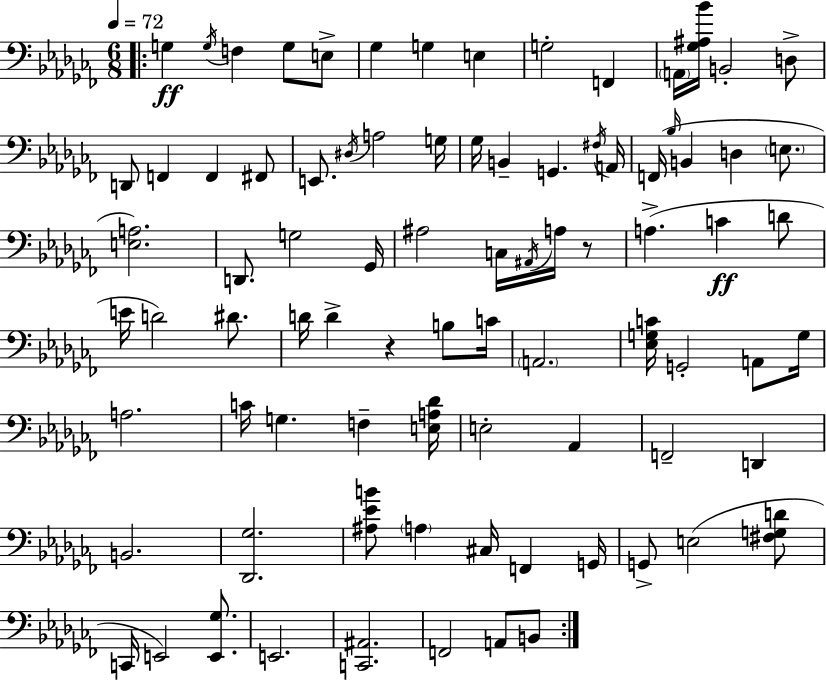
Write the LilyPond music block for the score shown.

{
  \clef bass
  \numericTimeSignature
  \time 6/8
  \key aes \minor
  \tempo 4 = 72
  \repeat volta 2 { \bar ".|:" g4\ff \acciaccatura { g16 } f4 g8 e8-> | ges4 g4 e4 | g2-. f,4 | \parenthesize a,16 <ges ais bes'>16 b,2-. d8-> | \break d,8 f,4 f,4 fis,8 | e,8. \acciaccatura { dis16 } a2 g16 | ges16 b,4-- g,4. \acciaccatura { fis16 } a,16 | f,16( \grace { bes16 } b,4 d4 \parenthesize e8. | \break <e a>2.) | d,8. g2 ges,16 | ais2 c16 \acciaccatura { ais,16 } a16 r8 | a4.->( c'4\ff d'8 | \break e'16 d'2) dis'8. | d'16 d'4-> r4 b8 c'16 | \parenthesize a,2. | <ees g c'>16 g,2-. a,8 g16 | \break a2. | c'16 g4. f4-- <e a des'>16 | e2-. aes,4 | f,2-- d,4 | \break b,2. | <des, ges>2. | <ais ees' b'>8 \parenthesize a4 cis16 f,4 g,16 | g,8-> e2( <fis g d'>8 | \break c,16 e,2) <e, ges>8. | e,2. | <c, ais,>2. | f,2 a,8 b,8 | \break }
}